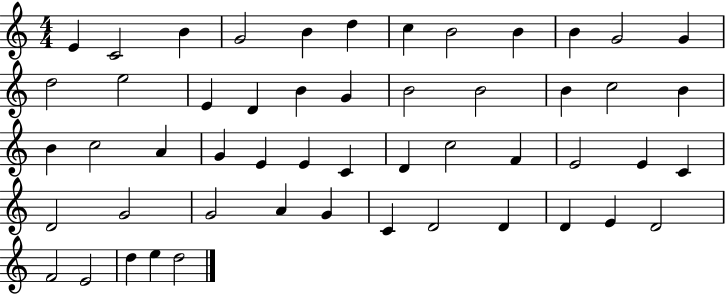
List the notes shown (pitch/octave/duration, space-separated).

E4/q C4/h B4/q G4/h B4/q D5/q C5/q B4/h B4/q B4/q G4/h G4/q D5/h E5/h E4/q D4/q B4/q G4/q B4/h B4/h B4/q C5/h B4/q B4/q C5/h A4/q G4/q E4/q E4/q C4/q D4/q C5/h F4/q E4/h E4/q C4/q D4/h G4/h G4/h A4/q G4/q C4/q D4/h D4/q D4/q E4/q D4/h F4/h E4/h D5/q E5/q D5/h